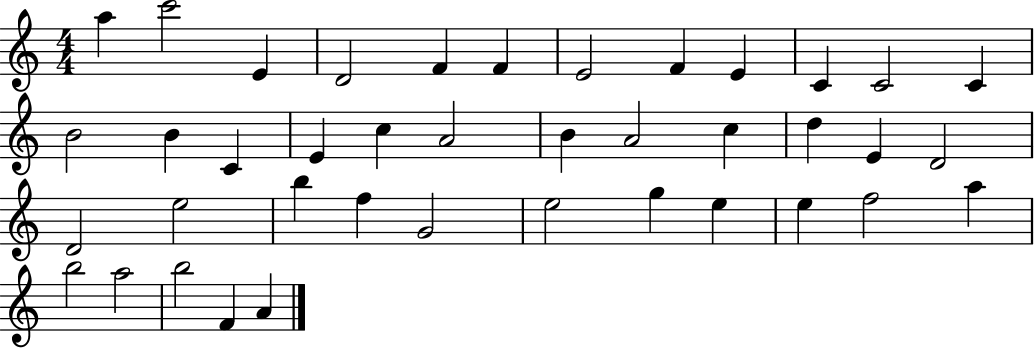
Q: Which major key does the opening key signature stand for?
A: C major